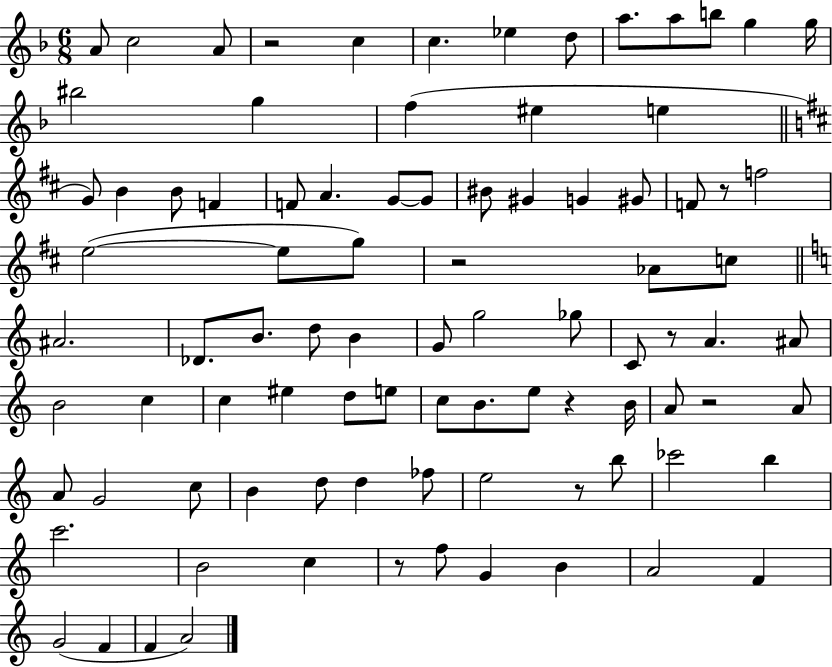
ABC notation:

X:1
T:
M:6/8
L:1/8
K:F
A c4 A | z4 c2 | c3 _e2 d | a3/2 a =b g2 g/2 |
^b4 g2 | (f2 ^e2 =e2 ||
K:Bm
G) B2 B =F2 | =F A3 G- G | ^B ^G2 =G2 ^G | =F z =f4 |
(e4- e g) | z4 _A =c ||
K:C
^A6 | _D3/2 B3/2 =d B2 | G g4 _g | C z A3 ^A |
B4 c2 | c2 ^e2 d =e | c B3/2 e z2 B/2 | A z4 A |
A G4 c | B2 d d2 _f | e4 z b | _c'4 b2 |
c'6 | B4 c2 | z f G2 B2 | A4 F2 |
(G4 F2 | F2 A4) |]